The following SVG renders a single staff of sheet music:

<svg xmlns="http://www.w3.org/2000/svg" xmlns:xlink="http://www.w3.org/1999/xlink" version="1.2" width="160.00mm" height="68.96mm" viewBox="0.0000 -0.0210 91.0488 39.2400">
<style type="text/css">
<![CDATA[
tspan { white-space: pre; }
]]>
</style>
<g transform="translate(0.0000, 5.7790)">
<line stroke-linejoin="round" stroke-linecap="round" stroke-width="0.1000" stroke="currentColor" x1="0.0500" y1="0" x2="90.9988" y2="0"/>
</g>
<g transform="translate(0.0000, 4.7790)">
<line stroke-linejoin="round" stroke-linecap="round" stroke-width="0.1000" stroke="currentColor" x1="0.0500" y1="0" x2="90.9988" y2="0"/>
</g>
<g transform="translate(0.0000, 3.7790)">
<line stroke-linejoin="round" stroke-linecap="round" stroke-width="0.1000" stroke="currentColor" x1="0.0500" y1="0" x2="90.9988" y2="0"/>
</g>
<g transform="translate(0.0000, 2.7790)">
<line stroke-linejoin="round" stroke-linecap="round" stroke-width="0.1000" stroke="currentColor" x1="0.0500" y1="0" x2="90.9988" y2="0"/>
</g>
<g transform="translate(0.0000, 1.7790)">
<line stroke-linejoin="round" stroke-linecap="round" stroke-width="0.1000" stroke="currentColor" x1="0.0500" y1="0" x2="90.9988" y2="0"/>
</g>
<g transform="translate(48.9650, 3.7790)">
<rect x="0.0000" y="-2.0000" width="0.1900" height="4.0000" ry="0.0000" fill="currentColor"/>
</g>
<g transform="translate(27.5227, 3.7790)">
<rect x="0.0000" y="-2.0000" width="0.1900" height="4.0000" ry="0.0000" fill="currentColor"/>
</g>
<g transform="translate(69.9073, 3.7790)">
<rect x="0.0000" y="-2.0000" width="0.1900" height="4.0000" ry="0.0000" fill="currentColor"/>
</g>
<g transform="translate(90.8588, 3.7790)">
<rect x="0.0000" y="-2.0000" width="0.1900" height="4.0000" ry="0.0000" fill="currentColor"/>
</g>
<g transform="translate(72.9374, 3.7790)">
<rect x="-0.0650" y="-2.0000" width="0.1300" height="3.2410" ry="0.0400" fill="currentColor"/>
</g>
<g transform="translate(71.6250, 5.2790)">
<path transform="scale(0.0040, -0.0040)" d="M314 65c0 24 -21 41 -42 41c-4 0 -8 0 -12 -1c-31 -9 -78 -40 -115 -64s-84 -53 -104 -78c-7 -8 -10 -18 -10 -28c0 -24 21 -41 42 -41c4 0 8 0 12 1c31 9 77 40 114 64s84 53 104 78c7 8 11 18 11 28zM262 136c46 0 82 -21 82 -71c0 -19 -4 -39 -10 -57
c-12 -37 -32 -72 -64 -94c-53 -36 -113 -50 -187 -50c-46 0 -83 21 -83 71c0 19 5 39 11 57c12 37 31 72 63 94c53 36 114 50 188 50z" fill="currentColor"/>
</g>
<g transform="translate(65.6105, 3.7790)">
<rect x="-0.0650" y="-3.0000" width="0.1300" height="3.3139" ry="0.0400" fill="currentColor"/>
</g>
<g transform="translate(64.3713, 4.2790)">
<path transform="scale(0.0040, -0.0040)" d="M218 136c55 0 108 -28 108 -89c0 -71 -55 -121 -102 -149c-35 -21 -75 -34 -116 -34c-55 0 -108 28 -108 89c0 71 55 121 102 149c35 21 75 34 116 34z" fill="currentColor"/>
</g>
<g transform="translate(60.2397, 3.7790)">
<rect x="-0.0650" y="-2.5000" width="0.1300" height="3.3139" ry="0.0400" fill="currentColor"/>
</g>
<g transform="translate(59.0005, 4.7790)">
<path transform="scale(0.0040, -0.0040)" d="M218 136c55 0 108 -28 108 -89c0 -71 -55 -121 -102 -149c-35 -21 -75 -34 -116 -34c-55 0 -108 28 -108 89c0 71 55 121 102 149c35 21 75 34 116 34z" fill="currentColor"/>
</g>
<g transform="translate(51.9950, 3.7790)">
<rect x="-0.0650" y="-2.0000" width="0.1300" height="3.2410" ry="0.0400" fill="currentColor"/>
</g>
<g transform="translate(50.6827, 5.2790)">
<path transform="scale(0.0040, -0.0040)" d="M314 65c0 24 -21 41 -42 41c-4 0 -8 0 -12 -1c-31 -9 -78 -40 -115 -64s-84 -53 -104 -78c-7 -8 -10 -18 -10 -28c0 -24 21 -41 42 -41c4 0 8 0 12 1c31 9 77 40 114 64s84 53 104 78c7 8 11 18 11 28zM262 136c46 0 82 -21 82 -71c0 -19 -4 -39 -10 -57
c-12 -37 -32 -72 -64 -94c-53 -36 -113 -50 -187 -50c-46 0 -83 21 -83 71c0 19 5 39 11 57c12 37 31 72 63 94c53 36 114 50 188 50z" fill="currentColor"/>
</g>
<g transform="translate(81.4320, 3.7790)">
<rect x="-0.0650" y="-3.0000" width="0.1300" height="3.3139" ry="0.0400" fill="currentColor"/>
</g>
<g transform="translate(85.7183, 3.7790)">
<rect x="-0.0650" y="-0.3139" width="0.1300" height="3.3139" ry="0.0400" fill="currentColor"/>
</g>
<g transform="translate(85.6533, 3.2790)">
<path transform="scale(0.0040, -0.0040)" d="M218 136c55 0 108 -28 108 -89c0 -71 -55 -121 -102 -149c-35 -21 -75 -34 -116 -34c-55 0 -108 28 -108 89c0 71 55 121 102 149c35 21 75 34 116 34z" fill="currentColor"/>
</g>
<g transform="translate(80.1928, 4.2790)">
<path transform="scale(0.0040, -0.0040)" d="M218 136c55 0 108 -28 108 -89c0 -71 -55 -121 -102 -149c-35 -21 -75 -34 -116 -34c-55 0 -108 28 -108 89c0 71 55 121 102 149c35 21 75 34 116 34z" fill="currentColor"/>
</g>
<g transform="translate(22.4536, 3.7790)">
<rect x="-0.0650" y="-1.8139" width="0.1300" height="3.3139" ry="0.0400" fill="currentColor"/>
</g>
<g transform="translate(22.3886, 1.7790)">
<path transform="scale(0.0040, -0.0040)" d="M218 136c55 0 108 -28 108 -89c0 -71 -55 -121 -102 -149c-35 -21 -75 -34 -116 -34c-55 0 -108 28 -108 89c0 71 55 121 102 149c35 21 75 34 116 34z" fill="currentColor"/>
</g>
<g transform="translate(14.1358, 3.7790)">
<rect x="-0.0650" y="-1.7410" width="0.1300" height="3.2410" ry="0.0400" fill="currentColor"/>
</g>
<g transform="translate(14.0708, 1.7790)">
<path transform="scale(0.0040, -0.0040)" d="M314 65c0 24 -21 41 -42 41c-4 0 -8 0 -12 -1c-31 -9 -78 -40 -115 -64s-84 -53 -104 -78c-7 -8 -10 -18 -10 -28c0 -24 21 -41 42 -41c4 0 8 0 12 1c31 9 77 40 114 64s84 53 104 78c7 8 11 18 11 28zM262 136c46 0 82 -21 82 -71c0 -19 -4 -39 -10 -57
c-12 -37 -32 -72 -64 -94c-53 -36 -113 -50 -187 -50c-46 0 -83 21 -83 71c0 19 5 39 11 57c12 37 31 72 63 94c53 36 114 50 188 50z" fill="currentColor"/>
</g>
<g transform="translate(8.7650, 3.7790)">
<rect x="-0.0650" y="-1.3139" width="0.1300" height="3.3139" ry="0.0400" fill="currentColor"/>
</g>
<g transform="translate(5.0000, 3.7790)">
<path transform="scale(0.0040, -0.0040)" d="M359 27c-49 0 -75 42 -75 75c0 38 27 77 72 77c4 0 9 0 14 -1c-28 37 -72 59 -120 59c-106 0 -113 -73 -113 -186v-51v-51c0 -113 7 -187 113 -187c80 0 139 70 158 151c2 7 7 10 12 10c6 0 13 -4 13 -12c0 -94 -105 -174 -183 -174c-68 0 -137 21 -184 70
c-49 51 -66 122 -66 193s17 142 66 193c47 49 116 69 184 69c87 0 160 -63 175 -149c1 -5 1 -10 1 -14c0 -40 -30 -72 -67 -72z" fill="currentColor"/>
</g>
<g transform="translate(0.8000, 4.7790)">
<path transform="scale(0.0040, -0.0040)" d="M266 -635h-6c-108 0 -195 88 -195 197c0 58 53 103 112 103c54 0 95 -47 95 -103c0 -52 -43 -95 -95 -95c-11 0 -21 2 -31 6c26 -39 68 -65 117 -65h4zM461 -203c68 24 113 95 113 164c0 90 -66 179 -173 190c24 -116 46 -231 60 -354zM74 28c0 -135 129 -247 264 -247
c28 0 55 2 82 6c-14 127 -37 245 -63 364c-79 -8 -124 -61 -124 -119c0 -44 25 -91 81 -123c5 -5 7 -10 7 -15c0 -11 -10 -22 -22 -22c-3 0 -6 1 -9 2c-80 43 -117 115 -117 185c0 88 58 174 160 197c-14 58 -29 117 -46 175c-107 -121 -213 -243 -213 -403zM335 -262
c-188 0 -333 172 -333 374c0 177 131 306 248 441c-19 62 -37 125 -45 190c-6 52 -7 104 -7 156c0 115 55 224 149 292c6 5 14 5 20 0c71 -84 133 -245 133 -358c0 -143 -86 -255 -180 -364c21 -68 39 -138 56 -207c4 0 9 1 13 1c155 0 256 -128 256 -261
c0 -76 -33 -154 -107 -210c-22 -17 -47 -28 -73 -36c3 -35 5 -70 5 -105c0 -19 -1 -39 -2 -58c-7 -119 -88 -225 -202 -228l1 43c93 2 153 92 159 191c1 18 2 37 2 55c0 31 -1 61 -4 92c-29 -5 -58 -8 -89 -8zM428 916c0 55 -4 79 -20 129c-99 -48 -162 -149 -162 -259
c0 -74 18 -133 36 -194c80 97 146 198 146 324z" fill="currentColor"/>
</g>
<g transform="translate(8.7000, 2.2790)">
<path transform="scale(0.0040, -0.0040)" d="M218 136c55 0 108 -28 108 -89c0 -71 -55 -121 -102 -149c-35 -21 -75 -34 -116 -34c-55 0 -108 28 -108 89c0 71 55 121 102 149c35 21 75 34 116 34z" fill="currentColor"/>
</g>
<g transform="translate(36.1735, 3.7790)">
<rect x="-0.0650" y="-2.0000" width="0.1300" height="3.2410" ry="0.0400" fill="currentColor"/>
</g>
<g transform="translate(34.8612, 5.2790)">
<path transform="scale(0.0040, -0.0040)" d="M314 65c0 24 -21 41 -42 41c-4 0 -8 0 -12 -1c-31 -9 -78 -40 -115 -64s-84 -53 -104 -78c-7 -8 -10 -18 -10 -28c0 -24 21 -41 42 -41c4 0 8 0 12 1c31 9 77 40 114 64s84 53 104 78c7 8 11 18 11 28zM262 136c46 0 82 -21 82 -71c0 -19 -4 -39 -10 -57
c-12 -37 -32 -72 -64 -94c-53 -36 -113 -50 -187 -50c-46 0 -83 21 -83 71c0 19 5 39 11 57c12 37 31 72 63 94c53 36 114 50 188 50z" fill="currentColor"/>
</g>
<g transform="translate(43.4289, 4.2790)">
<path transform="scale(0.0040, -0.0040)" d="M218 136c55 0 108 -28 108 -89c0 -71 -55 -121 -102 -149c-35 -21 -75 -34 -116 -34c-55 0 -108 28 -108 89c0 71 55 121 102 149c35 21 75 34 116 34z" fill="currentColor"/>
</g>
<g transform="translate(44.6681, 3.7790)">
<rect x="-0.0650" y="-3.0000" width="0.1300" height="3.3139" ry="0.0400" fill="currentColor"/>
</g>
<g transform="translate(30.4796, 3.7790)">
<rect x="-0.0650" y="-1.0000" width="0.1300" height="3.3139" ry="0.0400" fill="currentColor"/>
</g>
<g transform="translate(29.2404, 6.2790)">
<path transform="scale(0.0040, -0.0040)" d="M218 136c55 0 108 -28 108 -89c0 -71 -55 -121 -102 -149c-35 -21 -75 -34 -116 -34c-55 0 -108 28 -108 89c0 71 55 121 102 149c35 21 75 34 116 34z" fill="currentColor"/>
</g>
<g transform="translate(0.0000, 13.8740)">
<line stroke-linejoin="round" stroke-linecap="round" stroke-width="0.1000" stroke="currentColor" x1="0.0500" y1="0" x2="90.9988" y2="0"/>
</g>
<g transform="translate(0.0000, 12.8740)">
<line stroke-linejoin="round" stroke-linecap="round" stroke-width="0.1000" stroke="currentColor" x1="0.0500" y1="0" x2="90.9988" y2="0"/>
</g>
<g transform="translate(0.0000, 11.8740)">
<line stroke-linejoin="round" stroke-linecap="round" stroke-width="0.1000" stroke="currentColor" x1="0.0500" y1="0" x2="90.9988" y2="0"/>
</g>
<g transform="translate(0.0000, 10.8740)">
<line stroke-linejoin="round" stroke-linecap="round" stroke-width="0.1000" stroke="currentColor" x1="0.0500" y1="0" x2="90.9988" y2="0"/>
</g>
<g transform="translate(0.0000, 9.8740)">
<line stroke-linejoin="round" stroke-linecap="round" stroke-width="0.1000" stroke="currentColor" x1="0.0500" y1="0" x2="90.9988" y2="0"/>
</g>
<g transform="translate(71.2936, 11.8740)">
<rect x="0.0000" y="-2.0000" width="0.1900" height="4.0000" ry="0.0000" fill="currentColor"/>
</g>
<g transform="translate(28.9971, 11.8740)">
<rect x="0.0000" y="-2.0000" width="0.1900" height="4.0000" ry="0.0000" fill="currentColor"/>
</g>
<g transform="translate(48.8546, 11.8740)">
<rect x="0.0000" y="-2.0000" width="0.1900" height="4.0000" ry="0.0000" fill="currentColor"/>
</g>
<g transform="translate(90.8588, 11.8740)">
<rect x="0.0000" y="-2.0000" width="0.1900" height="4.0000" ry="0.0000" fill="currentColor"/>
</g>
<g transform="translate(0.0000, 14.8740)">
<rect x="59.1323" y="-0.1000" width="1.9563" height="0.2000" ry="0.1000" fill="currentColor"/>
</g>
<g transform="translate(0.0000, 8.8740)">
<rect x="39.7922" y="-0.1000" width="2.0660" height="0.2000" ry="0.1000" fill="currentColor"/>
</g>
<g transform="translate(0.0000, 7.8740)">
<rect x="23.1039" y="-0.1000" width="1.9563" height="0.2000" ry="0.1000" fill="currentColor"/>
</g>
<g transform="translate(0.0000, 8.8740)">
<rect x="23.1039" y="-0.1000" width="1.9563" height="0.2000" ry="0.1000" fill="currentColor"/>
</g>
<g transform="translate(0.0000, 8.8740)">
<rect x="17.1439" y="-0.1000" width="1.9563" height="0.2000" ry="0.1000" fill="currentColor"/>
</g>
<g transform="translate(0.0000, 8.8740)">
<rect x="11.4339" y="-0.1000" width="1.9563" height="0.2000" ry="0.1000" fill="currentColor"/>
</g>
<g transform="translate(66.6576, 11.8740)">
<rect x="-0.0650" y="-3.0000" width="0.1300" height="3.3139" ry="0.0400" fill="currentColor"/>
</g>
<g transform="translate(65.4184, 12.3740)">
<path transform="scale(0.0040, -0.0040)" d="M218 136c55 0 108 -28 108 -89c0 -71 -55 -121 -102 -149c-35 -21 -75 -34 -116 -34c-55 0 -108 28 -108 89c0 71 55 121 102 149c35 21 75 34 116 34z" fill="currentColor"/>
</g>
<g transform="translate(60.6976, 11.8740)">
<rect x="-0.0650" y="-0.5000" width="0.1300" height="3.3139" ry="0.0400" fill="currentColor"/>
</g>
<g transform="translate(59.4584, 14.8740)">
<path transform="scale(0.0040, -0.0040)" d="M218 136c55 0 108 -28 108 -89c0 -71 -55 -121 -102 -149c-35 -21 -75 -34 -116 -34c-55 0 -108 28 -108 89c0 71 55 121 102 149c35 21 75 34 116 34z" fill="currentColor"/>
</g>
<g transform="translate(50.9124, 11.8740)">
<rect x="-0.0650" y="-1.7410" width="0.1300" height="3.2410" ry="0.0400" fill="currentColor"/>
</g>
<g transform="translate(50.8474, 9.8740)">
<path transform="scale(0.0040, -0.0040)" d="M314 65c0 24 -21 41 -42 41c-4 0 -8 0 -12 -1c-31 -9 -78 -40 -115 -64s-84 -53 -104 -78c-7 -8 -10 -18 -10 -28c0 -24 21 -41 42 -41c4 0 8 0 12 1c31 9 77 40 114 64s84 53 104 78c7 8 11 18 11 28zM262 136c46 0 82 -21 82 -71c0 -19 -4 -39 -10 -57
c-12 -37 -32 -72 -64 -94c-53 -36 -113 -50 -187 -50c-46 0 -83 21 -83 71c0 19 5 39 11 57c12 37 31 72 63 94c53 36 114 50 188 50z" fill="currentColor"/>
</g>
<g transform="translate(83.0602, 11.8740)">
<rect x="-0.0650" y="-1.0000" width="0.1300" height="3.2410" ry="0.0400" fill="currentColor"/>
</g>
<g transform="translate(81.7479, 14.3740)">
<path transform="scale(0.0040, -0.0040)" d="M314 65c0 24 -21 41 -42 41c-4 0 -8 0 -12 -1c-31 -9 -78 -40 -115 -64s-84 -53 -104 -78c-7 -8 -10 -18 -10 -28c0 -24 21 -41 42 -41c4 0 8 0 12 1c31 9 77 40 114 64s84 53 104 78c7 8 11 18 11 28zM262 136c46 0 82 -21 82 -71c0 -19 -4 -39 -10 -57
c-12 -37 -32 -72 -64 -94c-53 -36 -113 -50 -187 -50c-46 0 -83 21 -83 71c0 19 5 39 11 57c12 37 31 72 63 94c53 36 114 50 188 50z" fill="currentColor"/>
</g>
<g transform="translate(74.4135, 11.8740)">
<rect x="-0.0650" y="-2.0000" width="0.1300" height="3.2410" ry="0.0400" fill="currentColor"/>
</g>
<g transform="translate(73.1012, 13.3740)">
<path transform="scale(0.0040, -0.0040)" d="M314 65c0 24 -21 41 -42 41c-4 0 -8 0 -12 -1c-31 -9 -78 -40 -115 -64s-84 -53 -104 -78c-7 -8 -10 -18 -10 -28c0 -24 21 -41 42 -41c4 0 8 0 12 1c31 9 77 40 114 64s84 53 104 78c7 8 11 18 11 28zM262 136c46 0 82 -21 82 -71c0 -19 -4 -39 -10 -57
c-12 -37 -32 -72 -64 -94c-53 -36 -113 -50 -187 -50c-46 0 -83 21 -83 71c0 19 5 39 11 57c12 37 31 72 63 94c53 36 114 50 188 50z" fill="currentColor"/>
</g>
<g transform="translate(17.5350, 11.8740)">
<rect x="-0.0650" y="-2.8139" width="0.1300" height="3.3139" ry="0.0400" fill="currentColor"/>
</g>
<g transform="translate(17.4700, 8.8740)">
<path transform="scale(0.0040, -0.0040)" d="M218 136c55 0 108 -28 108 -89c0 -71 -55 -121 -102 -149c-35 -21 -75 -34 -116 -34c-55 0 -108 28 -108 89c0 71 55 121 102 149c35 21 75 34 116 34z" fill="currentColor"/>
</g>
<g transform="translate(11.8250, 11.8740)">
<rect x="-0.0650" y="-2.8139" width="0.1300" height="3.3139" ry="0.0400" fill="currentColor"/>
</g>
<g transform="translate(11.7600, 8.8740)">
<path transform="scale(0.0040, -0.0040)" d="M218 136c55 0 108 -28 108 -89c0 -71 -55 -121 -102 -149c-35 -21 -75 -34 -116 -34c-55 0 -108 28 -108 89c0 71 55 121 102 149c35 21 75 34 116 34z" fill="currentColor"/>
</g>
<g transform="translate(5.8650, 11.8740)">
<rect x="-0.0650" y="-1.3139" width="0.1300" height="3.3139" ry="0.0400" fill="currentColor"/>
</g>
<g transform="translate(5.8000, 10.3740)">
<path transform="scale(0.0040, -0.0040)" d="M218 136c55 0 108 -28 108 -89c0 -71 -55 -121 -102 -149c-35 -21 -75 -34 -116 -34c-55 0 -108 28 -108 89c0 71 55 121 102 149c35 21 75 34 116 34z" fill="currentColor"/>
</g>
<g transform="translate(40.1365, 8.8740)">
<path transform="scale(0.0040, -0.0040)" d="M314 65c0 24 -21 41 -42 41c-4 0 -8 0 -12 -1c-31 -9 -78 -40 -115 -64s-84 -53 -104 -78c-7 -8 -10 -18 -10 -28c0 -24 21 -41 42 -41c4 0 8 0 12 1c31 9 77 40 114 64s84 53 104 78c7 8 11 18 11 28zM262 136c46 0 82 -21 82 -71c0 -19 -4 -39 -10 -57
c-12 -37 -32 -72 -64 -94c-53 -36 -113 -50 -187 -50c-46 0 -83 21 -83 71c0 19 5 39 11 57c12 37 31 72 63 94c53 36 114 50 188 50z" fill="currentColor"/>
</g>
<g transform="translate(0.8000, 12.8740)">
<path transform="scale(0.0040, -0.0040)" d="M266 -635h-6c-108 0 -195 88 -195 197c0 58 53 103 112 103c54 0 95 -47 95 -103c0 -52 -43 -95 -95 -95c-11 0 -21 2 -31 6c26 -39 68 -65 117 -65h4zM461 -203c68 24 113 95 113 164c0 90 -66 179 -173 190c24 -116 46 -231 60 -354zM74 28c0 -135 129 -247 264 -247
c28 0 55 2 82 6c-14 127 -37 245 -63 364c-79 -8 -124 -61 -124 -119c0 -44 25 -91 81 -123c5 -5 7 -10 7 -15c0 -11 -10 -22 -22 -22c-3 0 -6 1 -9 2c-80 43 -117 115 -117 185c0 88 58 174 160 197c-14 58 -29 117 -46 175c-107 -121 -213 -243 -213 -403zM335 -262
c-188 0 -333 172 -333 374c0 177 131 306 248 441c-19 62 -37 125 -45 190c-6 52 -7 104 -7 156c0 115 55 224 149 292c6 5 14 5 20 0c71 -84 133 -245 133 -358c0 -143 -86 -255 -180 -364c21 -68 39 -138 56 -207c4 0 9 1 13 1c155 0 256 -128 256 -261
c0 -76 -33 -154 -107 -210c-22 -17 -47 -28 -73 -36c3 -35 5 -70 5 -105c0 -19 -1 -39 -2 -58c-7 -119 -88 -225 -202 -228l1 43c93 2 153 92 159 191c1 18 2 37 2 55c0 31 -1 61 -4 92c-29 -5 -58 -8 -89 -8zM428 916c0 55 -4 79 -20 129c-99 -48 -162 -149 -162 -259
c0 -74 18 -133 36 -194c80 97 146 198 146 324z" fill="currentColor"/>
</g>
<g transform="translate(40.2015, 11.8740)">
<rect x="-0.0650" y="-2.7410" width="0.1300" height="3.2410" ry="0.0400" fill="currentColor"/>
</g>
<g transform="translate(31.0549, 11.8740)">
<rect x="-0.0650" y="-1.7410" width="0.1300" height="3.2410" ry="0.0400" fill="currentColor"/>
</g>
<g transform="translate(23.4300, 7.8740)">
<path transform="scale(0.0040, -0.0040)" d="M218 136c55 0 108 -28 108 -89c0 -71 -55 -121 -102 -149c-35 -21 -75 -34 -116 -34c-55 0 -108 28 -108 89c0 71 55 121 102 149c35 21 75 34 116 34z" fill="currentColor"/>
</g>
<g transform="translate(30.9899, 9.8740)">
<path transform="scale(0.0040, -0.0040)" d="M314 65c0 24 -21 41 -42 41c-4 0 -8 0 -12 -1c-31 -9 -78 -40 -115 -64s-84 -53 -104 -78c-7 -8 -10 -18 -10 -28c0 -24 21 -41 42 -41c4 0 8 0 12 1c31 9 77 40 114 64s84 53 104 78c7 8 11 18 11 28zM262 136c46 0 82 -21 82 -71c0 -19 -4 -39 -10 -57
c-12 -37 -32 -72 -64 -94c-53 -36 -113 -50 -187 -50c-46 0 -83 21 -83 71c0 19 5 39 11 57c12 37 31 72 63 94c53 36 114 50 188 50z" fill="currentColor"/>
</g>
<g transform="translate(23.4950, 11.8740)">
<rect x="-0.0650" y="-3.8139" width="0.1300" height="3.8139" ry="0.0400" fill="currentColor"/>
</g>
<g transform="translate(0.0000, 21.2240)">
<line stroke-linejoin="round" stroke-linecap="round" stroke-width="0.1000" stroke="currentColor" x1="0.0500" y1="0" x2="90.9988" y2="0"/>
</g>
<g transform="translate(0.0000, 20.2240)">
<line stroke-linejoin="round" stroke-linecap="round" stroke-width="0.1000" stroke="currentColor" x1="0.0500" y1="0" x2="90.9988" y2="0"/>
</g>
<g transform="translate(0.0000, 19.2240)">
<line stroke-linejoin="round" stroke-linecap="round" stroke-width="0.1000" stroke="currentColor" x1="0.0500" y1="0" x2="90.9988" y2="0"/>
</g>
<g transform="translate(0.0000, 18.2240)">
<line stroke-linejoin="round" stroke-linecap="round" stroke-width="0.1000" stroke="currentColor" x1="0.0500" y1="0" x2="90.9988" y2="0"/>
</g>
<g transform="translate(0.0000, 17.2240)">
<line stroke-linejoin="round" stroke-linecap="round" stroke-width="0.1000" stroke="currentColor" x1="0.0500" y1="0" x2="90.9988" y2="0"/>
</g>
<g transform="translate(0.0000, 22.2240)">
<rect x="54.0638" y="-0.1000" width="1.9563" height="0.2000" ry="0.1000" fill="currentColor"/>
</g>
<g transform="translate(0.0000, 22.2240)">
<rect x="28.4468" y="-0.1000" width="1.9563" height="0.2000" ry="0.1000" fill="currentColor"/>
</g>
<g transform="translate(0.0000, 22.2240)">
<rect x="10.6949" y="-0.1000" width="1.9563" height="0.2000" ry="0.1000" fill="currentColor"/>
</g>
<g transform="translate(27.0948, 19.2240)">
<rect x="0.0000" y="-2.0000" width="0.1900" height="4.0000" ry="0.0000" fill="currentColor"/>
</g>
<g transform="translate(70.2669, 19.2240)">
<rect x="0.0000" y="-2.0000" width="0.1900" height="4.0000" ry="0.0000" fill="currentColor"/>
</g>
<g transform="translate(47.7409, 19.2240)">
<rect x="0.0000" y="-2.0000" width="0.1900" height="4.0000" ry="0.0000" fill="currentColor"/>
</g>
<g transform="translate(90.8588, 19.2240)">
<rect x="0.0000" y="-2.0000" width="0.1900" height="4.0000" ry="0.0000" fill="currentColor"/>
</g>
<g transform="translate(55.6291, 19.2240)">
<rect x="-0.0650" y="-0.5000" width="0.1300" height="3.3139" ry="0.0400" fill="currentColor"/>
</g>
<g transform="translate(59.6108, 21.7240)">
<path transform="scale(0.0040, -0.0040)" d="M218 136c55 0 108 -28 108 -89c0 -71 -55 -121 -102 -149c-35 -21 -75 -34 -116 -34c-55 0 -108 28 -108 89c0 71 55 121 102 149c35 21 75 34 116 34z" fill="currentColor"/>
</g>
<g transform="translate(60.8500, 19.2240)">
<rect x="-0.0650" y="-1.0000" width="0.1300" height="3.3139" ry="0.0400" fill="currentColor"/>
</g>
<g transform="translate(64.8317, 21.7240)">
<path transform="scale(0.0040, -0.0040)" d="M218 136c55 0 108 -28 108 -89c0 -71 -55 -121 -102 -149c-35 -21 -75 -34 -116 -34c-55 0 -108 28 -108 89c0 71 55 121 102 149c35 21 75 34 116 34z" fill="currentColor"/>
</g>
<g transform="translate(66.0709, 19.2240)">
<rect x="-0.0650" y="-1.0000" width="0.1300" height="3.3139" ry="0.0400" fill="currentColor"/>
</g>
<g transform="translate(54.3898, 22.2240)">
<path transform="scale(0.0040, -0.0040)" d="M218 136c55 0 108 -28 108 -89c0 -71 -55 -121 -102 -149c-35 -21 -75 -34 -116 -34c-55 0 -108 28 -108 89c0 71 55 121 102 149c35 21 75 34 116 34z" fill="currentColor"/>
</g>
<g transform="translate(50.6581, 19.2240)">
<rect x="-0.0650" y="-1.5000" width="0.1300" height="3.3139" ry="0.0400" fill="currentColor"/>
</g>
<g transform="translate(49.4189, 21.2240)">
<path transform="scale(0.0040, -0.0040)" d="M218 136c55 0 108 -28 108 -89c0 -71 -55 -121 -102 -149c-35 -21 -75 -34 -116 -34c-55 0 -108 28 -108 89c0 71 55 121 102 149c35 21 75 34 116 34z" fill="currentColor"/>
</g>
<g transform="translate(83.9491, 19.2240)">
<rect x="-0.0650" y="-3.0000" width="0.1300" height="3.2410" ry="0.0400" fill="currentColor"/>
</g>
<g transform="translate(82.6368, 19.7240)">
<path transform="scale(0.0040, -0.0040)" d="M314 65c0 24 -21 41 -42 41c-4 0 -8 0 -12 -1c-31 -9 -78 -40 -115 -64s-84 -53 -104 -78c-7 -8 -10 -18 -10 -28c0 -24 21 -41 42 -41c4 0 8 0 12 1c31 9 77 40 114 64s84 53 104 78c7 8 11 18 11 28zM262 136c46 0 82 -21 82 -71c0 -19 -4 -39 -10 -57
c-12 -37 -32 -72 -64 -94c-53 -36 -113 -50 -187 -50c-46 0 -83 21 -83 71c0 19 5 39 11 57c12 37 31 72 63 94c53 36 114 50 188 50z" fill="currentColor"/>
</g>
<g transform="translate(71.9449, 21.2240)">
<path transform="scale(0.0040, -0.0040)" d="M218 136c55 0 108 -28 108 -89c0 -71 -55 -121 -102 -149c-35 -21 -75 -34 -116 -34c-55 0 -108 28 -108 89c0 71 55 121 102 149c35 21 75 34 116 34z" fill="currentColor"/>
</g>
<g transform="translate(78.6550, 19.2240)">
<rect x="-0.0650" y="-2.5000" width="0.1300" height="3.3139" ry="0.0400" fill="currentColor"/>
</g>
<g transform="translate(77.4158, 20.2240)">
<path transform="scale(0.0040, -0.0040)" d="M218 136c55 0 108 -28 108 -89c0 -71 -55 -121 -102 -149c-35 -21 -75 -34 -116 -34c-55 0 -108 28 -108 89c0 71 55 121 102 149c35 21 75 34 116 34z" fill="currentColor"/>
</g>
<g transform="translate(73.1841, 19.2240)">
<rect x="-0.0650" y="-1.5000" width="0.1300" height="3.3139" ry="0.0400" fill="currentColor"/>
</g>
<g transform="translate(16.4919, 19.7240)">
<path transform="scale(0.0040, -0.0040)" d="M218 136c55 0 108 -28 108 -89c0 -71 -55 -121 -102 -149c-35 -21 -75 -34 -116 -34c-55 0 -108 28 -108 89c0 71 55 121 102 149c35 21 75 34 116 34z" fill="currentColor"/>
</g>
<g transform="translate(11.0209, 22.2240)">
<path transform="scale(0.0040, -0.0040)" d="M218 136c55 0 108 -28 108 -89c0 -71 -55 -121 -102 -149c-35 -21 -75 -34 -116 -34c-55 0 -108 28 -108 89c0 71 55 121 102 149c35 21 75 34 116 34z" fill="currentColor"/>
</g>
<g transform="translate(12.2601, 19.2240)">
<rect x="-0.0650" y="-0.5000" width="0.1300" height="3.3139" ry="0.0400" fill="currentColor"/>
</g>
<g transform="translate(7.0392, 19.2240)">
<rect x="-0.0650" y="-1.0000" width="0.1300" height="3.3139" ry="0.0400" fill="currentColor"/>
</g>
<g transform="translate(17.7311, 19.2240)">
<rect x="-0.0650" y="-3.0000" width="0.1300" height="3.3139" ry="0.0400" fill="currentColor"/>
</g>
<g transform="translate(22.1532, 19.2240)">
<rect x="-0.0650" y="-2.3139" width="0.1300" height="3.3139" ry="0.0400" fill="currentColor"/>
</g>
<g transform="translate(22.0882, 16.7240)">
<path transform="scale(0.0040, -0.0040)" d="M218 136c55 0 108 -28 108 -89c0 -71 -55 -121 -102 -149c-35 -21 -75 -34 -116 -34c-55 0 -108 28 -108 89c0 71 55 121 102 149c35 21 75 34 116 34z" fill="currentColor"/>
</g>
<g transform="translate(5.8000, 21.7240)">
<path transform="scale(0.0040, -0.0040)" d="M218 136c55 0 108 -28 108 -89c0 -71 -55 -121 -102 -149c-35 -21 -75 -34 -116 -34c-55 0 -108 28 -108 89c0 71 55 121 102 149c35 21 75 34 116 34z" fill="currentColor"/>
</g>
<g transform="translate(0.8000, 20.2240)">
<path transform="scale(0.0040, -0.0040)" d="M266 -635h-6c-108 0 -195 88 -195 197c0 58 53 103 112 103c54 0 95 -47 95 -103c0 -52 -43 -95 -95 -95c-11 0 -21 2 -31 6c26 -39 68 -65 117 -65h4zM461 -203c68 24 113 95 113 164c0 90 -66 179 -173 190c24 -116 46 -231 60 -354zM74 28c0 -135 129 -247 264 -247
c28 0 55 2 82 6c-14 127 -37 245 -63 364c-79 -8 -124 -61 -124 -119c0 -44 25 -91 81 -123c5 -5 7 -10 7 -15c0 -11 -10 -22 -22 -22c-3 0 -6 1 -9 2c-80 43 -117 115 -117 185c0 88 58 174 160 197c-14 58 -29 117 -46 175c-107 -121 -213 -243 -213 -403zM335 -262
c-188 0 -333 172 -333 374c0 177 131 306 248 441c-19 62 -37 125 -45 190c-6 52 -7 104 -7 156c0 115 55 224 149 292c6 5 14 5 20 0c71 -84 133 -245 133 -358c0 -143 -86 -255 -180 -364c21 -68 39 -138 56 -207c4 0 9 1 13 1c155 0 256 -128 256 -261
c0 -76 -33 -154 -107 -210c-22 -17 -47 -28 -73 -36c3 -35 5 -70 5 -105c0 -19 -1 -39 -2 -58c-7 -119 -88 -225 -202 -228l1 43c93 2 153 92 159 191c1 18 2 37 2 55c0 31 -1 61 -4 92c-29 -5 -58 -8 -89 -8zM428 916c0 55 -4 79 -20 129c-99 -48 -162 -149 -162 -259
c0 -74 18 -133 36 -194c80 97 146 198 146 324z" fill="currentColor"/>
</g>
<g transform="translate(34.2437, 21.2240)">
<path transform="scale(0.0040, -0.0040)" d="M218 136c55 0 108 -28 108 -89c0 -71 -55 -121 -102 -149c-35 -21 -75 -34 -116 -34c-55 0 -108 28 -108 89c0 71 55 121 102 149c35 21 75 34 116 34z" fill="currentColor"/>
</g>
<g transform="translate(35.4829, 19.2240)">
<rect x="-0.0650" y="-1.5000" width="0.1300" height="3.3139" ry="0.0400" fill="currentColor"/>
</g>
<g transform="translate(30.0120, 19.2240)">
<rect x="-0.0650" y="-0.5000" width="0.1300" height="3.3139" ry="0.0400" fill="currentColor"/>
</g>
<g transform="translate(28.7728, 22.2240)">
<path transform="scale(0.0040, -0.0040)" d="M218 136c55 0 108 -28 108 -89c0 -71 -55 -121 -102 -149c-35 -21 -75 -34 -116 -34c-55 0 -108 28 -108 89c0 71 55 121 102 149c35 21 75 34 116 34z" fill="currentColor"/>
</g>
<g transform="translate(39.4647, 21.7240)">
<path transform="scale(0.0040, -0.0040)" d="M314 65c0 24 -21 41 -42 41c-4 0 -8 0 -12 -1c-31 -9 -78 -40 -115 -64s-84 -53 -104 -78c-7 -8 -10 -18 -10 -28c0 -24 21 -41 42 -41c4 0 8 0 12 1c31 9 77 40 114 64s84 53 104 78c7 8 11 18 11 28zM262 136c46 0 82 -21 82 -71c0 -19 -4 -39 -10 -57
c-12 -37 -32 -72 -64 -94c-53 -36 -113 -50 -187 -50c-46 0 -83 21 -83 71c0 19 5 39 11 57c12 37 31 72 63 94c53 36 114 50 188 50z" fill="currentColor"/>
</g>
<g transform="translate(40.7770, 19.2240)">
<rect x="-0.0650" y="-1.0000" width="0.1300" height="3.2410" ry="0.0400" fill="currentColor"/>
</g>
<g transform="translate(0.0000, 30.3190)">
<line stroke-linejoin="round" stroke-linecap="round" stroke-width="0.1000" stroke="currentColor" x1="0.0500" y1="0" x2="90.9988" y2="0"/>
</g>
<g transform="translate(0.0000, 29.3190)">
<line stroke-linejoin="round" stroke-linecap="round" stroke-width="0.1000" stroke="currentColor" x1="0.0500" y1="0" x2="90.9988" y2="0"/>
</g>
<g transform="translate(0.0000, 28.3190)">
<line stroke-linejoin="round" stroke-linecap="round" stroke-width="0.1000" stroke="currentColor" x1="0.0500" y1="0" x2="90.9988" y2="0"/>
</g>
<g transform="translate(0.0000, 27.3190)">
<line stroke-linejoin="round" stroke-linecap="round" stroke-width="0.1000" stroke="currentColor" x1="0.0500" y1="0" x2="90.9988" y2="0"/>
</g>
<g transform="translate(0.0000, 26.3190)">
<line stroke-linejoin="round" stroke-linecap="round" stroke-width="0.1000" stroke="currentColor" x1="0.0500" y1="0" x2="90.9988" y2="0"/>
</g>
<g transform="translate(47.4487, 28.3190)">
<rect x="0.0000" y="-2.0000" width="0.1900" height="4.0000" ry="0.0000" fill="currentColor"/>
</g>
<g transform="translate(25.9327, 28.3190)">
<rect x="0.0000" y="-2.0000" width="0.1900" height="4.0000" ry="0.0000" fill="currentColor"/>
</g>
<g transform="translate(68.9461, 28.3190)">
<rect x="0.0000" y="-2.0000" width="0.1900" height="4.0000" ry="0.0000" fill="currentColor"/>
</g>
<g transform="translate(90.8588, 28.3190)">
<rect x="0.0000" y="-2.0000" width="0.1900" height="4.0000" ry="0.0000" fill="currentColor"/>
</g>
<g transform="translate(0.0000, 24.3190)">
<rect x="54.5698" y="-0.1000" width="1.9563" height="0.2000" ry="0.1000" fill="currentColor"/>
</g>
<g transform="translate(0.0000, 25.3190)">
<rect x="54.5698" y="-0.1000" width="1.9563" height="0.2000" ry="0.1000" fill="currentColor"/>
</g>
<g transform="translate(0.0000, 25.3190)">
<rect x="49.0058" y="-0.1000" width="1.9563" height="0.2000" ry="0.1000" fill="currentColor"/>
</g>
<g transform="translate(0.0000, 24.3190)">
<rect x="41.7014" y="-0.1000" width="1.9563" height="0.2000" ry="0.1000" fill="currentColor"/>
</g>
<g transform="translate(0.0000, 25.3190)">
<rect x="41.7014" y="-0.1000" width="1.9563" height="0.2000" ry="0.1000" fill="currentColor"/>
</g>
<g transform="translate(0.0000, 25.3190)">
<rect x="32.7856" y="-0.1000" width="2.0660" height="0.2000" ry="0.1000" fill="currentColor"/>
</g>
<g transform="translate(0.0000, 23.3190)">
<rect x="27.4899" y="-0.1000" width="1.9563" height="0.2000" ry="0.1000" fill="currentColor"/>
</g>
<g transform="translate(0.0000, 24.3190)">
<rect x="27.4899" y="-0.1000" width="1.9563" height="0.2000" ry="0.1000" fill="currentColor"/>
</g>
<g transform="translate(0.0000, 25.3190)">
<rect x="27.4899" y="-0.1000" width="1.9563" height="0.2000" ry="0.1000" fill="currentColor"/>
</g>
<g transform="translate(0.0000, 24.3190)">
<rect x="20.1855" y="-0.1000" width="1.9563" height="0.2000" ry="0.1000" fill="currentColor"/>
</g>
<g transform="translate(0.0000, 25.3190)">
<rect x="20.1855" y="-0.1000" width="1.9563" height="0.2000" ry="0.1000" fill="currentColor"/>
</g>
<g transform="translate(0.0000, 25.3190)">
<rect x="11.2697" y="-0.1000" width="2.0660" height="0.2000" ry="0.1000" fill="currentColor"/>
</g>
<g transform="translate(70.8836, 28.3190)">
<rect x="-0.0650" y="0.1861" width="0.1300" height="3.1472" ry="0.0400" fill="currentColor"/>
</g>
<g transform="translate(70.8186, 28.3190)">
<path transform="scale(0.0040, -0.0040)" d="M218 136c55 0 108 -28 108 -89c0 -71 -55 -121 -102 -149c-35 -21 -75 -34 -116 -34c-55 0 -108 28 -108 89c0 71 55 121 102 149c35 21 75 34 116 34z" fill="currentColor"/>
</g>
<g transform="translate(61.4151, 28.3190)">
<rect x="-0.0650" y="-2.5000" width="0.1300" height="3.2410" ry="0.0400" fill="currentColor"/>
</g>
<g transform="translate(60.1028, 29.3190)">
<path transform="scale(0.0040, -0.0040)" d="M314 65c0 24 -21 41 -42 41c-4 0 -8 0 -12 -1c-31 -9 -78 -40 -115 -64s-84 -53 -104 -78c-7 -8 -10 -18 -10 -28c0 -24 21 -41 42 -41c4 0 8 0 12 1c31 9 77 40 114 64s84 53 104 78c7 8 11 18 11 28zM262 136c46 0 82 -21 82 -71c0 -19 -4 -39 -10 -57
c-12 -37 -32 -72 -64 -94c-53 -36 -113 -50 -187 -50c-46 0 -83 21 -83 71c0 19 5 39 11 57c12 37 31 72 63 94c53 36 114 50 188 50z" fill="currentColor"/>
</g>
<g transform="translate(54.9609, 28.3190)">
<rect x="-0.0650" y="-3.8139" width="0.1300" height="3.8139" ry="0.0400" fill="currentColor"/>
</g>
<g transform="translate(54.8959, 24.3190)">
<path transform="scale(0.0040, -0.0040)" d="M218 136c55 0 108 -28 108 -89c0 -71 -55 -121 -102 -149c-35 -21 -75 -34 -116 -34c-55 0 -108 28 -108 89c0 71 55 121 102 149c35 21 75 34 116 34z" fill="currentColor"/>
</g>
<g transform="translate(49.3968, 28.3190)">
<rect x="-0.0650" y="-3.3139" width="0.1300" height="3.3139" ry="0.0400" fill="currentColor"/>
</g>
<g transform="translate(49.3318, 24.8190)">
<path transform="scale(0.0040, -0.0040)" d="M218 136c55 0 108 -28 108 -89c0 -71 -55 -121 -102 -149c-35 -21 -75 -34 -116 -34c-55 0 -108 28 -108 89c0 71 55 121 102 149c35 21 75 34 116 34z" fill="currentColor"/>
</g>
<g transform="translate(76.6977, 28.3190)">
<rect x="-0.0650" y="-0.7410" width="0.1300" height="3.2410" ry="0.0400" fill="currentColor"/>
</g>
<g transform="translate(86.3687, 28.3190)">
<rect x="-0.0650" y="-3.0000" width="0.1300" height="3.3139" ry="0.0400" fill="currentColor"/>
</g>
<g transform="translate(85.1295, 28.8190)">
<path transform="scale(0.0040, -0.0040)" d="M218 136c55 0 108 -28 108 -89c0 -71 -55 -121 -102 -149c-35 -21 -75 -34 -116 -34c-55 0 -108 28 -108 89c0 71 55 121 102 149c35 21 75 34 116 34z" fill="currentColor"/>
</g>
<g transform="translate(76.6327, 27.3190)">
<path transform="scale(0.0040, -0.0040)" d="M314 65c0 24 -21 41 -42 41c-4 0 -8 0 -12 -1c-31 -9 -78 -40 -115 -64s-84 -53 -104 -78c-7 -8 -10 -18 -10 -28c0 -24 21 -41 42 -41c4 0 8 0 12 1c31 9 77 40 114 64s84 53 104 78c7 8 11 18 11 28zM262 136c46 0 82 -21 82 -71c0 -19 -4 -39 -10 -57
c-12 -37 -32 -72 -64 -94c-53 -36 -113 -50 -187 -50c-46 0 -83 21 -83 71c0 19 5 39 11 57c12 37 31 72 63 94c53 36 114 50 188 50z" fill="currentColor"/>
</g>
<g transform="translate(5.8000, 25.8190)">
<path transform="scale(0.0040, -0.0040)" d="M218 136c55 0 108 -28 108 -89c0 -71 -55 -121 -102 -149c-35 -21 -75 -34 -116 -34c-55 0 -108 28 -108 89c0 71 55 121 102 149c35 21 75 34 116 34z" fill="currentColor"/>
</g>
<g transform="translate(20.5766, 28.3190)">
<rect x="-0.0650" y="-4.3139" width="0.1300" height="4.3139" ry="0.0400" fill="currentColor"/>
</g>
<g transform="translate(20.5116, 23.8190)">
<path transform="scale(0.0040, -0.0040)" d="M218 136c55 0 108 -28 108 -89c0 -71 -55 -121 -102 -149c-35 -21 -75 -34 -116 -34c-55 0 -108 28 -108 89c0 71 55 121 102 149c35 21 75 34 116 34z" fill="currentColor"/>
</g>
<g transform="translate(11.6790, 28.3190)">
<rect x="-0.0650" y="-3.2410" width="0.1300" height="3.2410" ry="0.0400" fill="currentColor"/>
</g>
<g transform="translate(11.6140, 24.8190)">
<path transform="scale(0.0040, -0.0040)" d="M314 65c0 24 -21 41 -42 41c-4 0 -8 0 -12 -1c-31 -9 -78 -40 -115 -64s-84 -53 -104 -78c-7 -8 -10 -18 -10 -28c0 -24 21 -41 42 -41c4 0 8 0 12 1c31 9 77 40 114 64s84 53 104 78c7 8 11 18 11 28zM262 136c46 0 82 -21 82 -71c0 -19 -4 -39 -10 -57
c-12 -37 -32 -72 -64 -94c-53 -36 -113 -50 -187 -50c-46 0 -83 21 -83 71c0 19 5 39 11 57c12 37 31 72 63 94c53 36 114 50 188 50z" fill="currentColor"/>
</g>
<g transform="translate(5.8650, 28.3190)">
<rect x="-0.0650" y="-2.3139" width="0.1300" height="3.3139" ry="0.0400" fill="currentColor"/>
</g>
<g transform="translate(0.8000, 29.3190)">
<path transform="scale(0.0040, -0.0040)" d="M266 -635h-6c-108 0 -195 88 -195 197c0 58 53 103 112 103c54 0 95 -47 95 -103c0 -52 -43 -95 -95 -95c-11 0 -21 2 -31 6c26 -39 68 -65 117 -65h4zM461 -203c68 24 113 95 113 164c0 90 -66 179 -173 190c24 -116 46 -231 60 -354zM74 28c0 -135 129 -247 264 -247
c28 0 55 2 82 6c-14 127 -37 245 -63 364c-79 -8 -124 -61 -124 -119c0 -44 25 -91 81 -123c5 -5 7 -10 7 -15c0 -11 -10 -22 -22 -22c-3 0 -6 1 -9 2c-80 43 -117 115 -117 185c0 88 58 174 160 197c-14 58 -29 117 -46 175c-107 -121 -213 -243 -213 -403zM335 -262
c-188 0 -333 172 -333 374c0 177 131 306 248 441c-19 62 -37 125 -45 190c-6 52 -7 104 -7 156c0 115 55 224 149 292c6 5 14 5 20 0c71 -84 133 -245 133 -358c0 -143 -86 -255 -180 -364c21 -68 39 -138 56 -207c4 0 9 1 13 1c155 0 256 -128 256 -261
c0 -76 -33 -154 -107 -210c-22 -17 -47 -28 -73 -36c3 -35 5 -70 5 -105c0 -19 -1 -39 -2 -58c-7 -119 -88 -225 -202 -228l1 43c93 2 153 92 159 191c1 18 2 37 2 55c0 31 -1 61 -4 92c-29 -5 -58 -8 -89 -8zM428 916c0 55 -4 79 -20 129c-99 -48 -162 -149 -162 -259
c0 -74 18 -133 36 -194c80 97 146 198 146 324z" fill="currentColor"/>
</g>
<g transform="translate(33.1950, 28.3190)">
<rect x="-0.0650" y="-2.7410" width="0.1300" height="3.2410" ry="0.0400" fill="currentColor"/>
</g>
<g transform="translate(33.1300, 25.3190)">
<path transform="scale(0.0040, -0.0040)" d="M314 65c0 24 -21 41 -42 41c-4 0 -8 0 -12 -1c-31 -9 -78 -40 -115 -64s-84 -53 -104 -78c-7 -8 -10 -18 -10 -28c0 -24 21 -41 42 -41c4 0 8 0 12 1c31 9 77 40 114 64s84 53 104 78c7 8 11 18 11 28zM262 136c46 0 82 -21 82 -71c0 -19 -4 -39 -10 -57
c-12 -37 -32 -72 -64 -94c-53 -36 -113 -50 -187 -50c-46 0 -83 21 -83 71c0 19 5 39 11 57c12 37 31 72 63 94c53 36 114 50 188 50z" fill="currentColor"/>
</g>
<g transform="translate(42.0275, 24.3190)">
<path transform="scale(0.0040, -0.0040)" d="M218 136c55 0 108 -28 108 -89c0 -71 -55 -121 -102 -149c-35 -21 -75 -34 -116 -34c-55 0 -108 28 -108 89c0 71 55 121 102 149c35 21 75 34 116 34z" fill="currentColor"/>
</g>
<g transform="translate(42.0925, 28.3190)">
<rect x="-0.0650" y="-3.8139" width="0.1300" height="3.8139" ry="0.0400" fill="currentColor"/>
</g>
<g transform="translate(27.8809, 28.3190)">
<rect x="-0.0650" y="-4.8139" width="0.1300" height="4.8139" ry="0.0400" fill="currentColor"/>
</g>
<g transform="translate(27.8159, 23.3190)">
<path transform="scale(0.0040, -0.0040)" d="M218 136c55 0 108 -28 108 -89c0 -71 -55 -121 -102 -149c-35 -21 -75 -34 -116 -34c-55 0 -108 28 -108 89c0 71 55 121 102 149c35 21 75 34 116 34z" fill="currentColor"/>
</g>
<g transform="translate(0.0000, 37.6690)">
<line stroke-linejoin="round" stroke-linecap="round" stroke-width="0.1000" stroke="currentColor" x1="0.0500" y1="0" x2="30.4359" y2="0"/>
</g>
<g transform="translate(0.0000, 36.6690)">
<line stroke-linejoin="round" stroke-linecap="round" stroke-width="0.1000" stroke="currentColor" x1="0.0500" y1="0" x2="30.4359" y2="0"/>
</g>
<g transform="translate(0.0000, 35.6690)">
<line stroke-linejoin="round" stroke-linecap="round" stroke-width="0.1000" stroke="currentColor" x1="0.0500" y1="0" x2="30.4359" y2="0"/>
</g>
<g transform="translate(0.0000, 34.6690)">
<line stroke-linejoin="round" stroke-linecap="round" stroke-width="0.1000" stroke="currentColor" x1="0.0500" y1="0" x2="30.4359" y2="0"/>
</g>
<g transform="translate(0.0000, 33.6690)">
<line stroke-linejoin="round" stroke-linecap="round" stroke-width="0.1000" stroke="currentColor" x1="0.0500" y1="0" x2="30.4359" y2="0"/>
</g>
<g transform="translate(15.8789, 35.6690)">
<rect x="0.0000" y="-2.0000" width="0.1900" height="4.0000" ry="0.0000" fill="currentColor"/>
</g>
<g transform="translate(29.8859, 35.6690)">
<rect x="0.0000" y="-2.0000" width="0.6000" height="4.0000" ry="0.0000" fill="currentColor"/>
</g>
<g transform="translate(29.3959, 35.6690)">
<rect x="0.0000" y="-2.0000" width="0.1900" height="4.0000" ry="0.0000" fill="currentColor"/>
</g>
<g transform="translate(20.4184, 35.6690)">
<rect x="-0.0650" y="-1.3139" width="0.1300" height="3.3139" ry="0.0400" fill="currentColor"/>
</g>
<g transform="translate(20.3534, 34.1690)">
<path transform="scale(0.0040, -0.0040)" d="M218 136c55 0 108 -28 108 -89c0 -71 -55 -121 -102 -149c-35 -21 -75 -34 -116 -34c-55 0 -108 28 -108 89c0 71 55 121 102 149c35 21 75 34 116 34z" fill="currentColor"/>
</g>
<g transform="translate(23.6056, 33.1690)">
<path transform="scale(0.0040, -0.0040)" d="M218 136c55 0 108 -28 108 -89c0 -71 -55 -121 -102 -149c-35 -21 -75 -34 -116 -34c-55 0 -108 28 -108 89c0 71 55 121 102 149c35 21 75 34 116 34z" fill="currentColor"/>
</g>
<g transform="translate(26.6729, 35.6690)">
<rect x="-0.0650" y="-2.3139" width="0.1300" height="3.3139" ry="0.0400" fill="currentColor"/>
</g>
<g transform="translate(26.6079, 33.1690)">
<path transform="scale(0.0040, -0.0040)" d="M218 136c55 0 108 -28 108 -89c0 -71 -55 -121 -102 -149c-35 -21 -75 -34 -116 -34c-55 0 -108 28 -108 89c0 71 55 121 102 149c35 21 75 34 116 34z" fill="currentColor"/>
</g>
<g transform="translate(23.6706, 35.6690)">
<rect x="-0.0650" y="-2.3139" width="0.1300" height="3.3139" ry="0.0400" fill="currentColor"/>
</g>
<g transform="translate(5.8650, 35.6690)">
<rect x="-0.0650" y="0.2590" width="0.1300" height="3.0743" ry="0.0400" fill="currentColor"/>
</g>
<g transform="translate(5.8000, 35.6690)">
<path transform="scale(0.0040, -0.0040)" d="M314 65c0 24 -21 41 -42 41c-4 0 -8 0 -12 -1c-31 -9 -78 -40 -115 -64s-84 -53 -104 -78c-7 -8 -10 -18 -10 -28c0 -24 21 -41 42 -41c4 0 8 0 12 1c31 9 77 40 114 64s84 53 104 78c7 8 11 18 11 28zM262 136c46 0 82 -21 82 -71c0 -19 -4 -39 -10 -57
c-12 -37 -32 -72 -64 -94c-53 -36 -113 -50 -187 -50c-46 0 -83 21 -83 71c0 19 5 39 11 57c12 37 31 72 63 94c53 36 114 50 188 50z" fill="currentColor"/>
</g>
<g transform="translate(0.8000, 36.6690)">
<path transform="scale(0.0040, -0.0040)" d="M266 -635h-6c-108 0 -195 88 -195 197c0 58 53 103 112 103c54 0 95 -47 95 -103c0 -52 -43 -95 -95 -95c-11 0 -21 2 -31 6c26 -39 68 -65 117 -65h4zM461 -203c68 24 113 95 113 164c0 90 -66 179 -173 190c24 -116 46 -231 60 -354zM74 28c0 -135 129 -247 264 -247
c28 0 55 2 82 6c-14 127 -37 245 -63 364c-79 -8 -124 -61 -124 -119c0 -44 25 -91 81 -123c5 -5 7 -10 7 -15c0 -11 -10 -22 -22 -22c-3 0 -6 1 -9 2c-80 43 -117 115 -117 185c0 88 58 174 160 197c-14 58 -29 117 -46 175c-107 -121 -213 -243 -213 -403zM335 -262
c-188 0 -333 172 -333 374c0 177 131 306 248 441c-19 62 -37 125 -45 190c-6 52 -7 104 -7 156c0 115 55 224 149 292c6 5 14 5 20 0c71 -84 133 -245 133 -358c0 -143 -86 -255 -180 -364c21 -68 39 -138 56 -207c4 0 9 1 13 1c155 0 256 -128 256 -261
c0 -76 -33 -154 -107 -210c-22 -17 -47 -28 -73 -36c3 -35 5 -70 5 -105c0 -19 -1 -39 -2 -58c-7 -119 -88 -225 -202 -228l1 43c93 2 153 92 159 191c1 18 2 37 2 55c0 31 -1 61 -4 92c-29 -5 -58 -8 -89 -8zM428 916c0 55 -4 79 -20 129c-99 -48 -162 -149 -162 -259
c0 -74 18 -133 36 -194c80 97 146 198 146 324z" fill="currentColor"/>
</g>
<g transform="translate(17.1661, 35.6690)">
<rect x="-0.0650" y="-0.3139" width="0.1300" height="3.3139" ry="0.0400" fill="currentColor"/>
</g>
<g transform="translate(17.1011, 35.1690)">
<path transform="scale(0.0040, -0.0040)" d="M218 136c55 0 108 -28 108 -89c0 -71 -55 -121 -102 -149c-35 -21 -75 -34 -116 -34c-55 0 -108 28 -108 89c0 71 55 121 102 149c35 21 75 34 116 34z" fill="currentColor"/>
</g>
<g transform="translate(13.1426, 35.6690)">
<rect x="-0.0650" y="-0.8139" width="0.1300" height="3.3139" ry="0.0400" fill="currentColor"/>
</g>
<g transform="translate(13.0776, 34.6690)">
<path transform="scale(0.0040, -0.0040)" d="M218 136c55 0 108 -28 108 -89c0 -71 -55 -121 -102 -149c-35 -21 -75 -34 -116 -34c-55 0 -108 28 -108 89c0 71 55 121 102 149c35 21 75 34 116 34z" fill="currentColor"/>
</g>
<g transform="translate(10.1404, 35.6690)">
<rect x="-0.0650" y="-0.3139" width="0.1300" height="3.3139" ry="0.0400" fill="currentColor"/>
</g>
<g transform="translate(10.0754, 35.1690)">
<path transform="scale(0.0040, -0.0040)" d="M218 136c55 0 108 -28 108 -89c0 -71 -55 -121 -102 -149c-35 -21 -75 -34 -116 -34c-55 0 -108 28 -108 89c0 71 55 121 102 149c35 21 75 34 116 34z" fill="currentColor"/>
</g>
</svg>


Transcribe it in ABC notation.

X:1
T:
M:C
L:1/8
K:C
e2 f4 f2 | D2 F4 A2 | F4 G2 A2 | F4 A2 c2 |
e2 a2 a2 c'2 | f4 a4 | f4 C2 A2 | F4 D4 |
D2 C2 A2 g2 | C2 E2 D4 | E2 C2 D2 D2 | E2 G2 A4 |
g2 b4 d'2 | e'2 a4 c'2 | b2 c'2 G4 | B2 d4 A2 |
B4 c2 d2 | c2 e2 g2 g2 |]